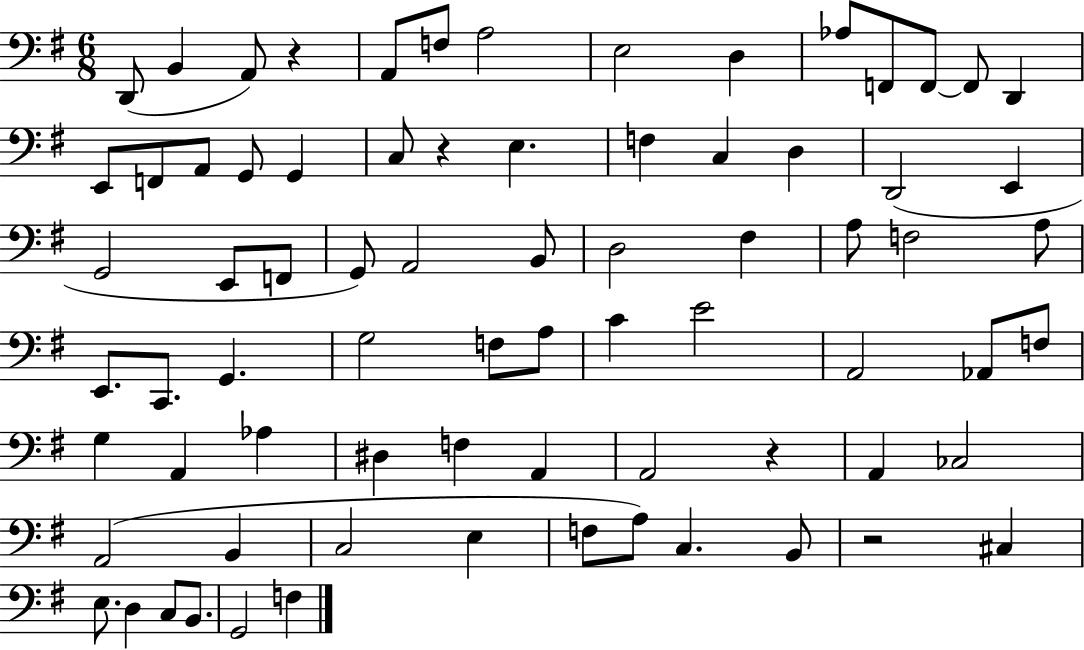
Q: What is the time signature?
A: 6/8